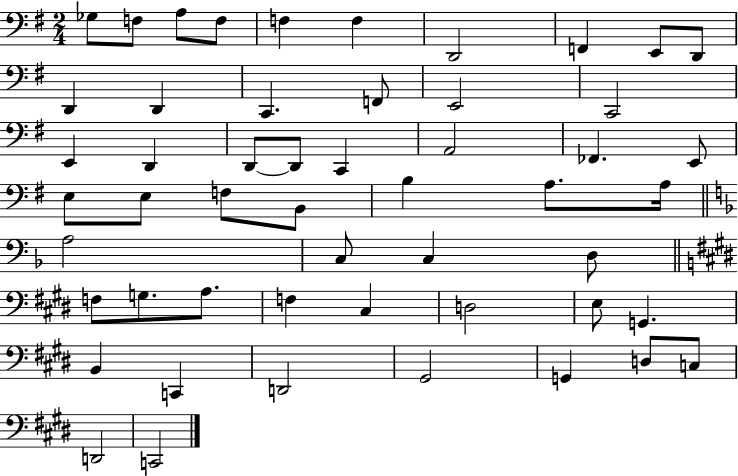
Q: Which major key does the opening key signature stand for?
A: G major